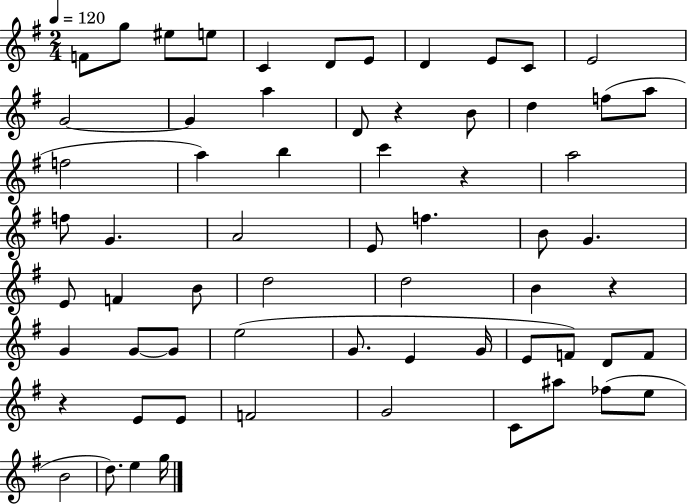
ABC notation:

X:1
T:
M:2/4
L:1/8
Q:1/4=120
K:G
=F g ^e =e | C2 D E | D2 E C | E4 |
G4- | G2 a2 | D z2 B | d2 (=f a |
=f4 | a2) b2 | c'2 z2 | a4 |
=f G3 | A4 | E =f3 | B G3 |
E =F2 B | d4 | d4 | B2 z2 |
G2 G- G | (e4 | G3/2 E2 G/2 | E =F) D =F |
z2 E E | =F4 | G4 | C ^a (_f e |
B4 | d3/2) e2 g/2 |]